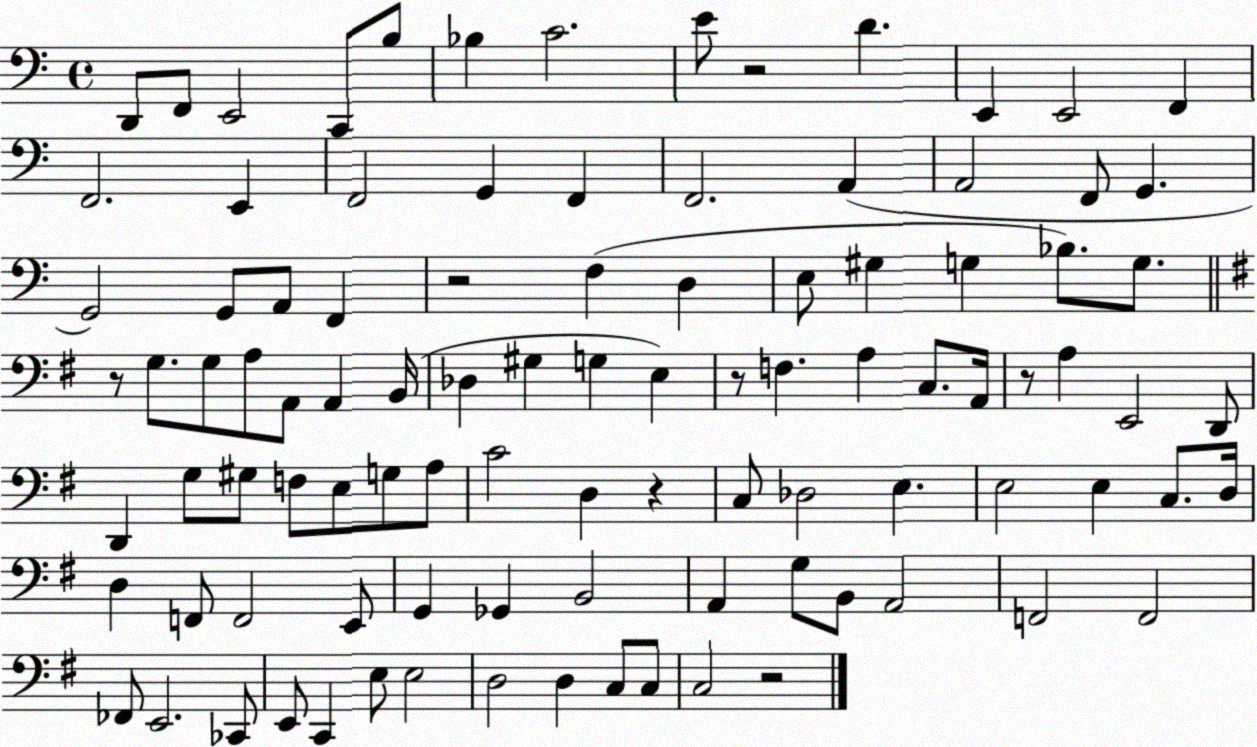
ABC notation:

X:1
T:
M:C
L:1/8
K:C clef=bass
D,, F,, E,,4 C,, B, | _B,2 C6 | E z4 D3 | E,,2 E,,4 F,,2 |
F,,6 E,,2 | F,,4 G,,2 F,,2 | F,,6 (A,,2 | A,,4 F,, G,,3 |
G,,4) G,, A,, F,,2 | z4 (F,2 D,2 | E, ^G,2 =G,2 _B,3/2) =G,3/2 ||
K:G clef=bass
z G,3/2 G, A, A,, A,,2 (B,,/2 | _D,2 ^G,2 =G,2 E,2) | z =F,3 A,2 C,3/2 A,,/2 | z A,2 E,,4 D,, |
D,,2 G, ^G, =F, E, =G, A, | C4 D,2 z2 | C, _D,4 E,3 | E,4 E,2 C,3/2 D,/2 |
D,2 =F,, =F,,4 E,, | G,,2 _G,,2 B,,4 | A,,2 G, B,, A,,4 | =F,,4 =F,,4 |
_F,, E,,6 _C,, | E,, C,,2 E, E,4 | D,4 D,2 C, C, | C,4 z4 |]